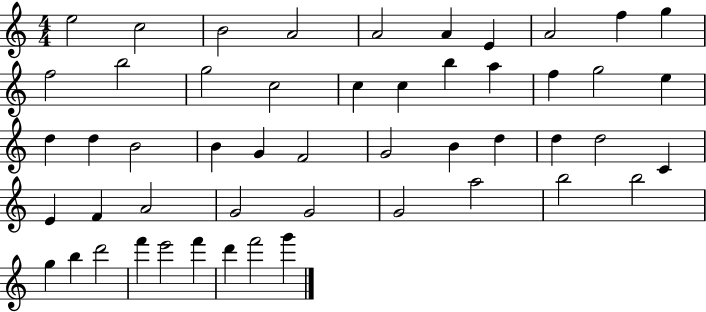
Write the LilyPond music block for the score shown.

{
  \clef treble
  \numericTimeSignature
  \time 4/4
  \key c \major
  e''2 c''2 | b'2 a'2 | a'2 a'4 e'4 | a'2 f''4 g''4 | \break f''2 b''2 | g''2 c''2 | c''4 c''4 b''4 a''4 | f''4 g''2 e''4 | \break d''4 d''4 b'2 | b'4 g'4 f'2 | g'2 b'4 d''4 | d''4 d''2 c'4 | \break e'4 f'4 a'2 | g'2 g'2 | g'2 a''2 | b''2 b''2 | \break g''4 b''4 d'''2 | f'''4 e'''2 f'''4 | d'''4 f'''2 g'''4 | \bar "|."
}